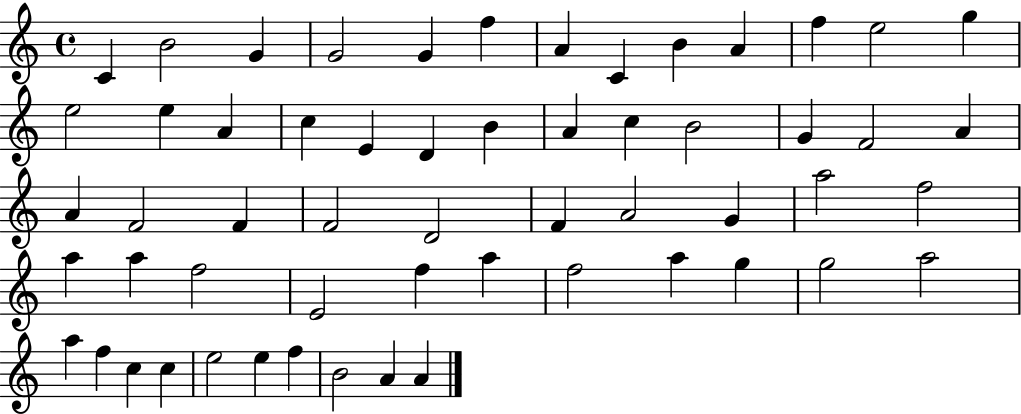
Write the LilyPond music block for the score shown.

{
  \clef treble
  \time 4/4
  \defaultTimeSignature
  \key c \major
  c'4 b'2 g'4 | g'2 g'4 f''4 | a'4 c'4 b'4 a'4 | f''4 e''2 g''4 | \break e''2 e''4 a'4 | c''4 e'4 d'4 b'4 | a'4 c''4 b'2 | g'4 f'2 a'4 | \break a'4 f'2 f'4 | f'2 d'2 | f'4 a'2 g'4 | a''2 f''2 | \break a''4 a''4 f''2 | e'2 f''4 a''4 | f''2 a''4 g''4 | g''2 a''2 | \break a''4 f''4 c''4 c''4 | e''2 e''4 f''4 | b'2 a'4 a'4 | \bar "|."
}